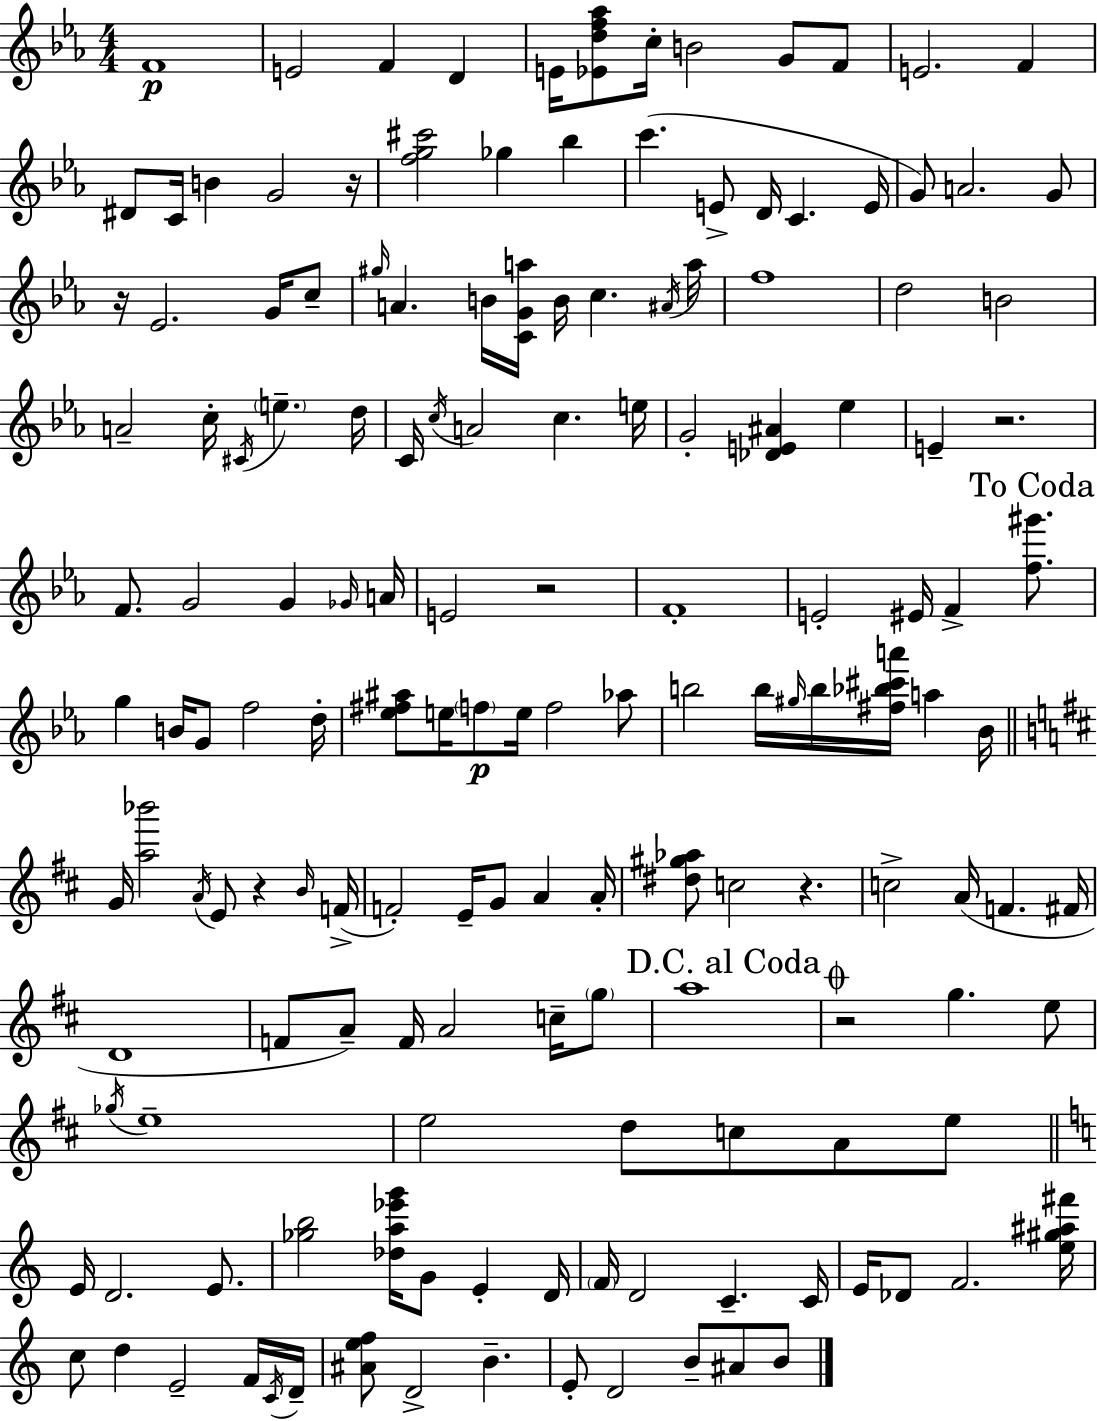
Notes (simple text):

F4/w E4/h F4/q D4/q E4/s [Eb4,D5,F5,Ab5]/e C5/s B4/h G4/e F4/e E4/h. F4/q D#4/e C4/s B4/q G4/h R/s [F5,G5,C#6]/h Gb5/q Bb5/q C6/q. E4/e D4/s C4/q. E4/s G4/e A4/h. G4/e R/s Eb4/h. G4/s C5/e {G#5/s} A4/q. B4/s [C4,G4,A5]/s B4/s C5/q. {A#4/s} A5/s F5/w D5/h B4/h A4/h C5/s {C#4/s} E5/q. D5/s C4/s {C5/s} A4/h C5/q. E5/s G4/h [Db4,E4,A#4]/q Eb5/q E4/q R/h. F4/e. G4/h G4/q {Gb4/s} A4/s E4/h R/h F4/w E4/h E#4/s F4/q [F5,G#6]/e. G5/q B4/s G4/e F5/h D5/s [Eb5,F#5,A#5]/e E5/s F5/e E5/s F5/h Ab5/e B5/h B5/s {G#5/s} B5/s [F#5,Bb5,C#6,A6]/s A5/q Bb4/s G4/s [A5,Bb6]/h {A4/s} E4/e R/q {B4/s} F4/s F4/h E4/s G4/e A4/q A4/s [D#5,G#5,Ab5]/e C5/h R/q. C5/h A4/s F4/q. F#4/s D4/w F4/e A4/e F4/s A4/h C5/s G5/e A5/w R/h G5/q. E5/e {Gb5/s} E5/w E5/h D5/e C5/e A4/e E5/e E4/s D4/h. E4/e. [Gb5,B5]/h [Db5,A5,Eb6,G6]/s G4/e E4/q D4/s F4/s D4/h C4/q. C4/s E4/s Db4/e F4/h. [E5,G#5,A#5,F#6]/s C5/e D5/q E4/h F4/s {C4/s} D4/s [A#4,E5,F5]/e D4/h B4/q. E4/e D4/h B4/e A#4/e B4/e